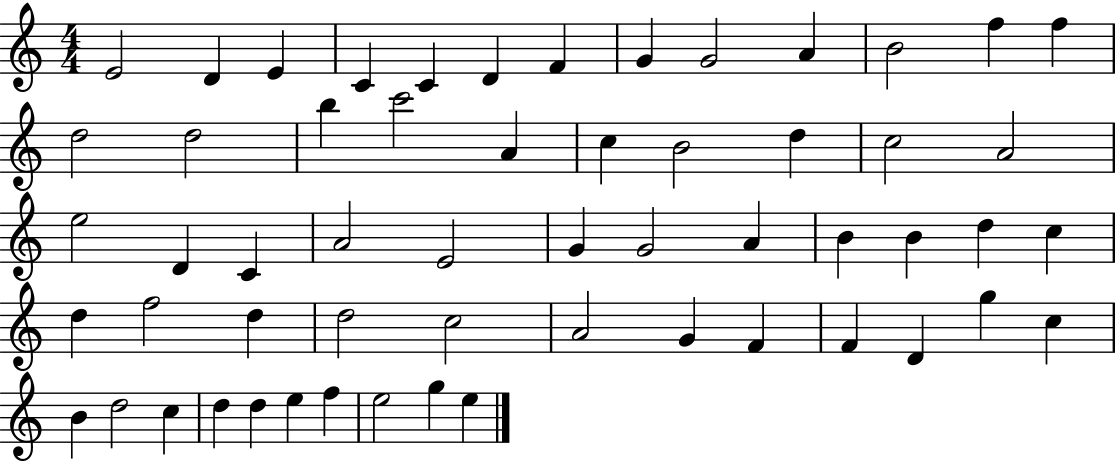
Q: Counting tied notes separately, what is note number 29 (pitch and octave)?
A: G4